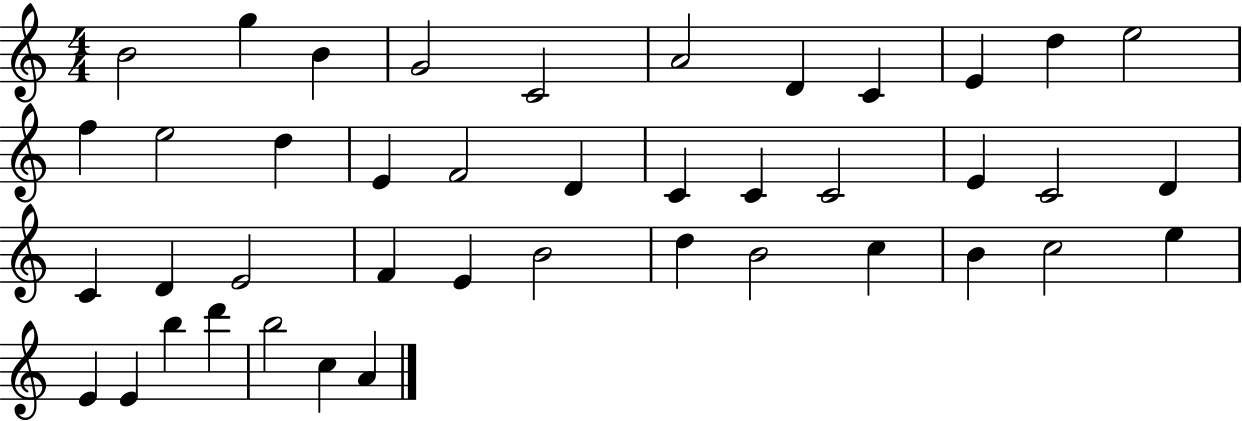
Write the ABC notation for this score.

X:1
T:
M:4/4
L:1/8
K:C
B4 g2 B2 | G4 C4 | A4 D2 C2 | E2 d2 e4 |
f2 e4 d2 | E2 F4 D2 | C2 C2 C4 | E2 C4 D2 |
C2 D2 E4 | F2 E2 B4 | d2 B4 c2 | B2 c4 e2 |
E2 E2 b2 d'2 | b4 c2 A2 |]